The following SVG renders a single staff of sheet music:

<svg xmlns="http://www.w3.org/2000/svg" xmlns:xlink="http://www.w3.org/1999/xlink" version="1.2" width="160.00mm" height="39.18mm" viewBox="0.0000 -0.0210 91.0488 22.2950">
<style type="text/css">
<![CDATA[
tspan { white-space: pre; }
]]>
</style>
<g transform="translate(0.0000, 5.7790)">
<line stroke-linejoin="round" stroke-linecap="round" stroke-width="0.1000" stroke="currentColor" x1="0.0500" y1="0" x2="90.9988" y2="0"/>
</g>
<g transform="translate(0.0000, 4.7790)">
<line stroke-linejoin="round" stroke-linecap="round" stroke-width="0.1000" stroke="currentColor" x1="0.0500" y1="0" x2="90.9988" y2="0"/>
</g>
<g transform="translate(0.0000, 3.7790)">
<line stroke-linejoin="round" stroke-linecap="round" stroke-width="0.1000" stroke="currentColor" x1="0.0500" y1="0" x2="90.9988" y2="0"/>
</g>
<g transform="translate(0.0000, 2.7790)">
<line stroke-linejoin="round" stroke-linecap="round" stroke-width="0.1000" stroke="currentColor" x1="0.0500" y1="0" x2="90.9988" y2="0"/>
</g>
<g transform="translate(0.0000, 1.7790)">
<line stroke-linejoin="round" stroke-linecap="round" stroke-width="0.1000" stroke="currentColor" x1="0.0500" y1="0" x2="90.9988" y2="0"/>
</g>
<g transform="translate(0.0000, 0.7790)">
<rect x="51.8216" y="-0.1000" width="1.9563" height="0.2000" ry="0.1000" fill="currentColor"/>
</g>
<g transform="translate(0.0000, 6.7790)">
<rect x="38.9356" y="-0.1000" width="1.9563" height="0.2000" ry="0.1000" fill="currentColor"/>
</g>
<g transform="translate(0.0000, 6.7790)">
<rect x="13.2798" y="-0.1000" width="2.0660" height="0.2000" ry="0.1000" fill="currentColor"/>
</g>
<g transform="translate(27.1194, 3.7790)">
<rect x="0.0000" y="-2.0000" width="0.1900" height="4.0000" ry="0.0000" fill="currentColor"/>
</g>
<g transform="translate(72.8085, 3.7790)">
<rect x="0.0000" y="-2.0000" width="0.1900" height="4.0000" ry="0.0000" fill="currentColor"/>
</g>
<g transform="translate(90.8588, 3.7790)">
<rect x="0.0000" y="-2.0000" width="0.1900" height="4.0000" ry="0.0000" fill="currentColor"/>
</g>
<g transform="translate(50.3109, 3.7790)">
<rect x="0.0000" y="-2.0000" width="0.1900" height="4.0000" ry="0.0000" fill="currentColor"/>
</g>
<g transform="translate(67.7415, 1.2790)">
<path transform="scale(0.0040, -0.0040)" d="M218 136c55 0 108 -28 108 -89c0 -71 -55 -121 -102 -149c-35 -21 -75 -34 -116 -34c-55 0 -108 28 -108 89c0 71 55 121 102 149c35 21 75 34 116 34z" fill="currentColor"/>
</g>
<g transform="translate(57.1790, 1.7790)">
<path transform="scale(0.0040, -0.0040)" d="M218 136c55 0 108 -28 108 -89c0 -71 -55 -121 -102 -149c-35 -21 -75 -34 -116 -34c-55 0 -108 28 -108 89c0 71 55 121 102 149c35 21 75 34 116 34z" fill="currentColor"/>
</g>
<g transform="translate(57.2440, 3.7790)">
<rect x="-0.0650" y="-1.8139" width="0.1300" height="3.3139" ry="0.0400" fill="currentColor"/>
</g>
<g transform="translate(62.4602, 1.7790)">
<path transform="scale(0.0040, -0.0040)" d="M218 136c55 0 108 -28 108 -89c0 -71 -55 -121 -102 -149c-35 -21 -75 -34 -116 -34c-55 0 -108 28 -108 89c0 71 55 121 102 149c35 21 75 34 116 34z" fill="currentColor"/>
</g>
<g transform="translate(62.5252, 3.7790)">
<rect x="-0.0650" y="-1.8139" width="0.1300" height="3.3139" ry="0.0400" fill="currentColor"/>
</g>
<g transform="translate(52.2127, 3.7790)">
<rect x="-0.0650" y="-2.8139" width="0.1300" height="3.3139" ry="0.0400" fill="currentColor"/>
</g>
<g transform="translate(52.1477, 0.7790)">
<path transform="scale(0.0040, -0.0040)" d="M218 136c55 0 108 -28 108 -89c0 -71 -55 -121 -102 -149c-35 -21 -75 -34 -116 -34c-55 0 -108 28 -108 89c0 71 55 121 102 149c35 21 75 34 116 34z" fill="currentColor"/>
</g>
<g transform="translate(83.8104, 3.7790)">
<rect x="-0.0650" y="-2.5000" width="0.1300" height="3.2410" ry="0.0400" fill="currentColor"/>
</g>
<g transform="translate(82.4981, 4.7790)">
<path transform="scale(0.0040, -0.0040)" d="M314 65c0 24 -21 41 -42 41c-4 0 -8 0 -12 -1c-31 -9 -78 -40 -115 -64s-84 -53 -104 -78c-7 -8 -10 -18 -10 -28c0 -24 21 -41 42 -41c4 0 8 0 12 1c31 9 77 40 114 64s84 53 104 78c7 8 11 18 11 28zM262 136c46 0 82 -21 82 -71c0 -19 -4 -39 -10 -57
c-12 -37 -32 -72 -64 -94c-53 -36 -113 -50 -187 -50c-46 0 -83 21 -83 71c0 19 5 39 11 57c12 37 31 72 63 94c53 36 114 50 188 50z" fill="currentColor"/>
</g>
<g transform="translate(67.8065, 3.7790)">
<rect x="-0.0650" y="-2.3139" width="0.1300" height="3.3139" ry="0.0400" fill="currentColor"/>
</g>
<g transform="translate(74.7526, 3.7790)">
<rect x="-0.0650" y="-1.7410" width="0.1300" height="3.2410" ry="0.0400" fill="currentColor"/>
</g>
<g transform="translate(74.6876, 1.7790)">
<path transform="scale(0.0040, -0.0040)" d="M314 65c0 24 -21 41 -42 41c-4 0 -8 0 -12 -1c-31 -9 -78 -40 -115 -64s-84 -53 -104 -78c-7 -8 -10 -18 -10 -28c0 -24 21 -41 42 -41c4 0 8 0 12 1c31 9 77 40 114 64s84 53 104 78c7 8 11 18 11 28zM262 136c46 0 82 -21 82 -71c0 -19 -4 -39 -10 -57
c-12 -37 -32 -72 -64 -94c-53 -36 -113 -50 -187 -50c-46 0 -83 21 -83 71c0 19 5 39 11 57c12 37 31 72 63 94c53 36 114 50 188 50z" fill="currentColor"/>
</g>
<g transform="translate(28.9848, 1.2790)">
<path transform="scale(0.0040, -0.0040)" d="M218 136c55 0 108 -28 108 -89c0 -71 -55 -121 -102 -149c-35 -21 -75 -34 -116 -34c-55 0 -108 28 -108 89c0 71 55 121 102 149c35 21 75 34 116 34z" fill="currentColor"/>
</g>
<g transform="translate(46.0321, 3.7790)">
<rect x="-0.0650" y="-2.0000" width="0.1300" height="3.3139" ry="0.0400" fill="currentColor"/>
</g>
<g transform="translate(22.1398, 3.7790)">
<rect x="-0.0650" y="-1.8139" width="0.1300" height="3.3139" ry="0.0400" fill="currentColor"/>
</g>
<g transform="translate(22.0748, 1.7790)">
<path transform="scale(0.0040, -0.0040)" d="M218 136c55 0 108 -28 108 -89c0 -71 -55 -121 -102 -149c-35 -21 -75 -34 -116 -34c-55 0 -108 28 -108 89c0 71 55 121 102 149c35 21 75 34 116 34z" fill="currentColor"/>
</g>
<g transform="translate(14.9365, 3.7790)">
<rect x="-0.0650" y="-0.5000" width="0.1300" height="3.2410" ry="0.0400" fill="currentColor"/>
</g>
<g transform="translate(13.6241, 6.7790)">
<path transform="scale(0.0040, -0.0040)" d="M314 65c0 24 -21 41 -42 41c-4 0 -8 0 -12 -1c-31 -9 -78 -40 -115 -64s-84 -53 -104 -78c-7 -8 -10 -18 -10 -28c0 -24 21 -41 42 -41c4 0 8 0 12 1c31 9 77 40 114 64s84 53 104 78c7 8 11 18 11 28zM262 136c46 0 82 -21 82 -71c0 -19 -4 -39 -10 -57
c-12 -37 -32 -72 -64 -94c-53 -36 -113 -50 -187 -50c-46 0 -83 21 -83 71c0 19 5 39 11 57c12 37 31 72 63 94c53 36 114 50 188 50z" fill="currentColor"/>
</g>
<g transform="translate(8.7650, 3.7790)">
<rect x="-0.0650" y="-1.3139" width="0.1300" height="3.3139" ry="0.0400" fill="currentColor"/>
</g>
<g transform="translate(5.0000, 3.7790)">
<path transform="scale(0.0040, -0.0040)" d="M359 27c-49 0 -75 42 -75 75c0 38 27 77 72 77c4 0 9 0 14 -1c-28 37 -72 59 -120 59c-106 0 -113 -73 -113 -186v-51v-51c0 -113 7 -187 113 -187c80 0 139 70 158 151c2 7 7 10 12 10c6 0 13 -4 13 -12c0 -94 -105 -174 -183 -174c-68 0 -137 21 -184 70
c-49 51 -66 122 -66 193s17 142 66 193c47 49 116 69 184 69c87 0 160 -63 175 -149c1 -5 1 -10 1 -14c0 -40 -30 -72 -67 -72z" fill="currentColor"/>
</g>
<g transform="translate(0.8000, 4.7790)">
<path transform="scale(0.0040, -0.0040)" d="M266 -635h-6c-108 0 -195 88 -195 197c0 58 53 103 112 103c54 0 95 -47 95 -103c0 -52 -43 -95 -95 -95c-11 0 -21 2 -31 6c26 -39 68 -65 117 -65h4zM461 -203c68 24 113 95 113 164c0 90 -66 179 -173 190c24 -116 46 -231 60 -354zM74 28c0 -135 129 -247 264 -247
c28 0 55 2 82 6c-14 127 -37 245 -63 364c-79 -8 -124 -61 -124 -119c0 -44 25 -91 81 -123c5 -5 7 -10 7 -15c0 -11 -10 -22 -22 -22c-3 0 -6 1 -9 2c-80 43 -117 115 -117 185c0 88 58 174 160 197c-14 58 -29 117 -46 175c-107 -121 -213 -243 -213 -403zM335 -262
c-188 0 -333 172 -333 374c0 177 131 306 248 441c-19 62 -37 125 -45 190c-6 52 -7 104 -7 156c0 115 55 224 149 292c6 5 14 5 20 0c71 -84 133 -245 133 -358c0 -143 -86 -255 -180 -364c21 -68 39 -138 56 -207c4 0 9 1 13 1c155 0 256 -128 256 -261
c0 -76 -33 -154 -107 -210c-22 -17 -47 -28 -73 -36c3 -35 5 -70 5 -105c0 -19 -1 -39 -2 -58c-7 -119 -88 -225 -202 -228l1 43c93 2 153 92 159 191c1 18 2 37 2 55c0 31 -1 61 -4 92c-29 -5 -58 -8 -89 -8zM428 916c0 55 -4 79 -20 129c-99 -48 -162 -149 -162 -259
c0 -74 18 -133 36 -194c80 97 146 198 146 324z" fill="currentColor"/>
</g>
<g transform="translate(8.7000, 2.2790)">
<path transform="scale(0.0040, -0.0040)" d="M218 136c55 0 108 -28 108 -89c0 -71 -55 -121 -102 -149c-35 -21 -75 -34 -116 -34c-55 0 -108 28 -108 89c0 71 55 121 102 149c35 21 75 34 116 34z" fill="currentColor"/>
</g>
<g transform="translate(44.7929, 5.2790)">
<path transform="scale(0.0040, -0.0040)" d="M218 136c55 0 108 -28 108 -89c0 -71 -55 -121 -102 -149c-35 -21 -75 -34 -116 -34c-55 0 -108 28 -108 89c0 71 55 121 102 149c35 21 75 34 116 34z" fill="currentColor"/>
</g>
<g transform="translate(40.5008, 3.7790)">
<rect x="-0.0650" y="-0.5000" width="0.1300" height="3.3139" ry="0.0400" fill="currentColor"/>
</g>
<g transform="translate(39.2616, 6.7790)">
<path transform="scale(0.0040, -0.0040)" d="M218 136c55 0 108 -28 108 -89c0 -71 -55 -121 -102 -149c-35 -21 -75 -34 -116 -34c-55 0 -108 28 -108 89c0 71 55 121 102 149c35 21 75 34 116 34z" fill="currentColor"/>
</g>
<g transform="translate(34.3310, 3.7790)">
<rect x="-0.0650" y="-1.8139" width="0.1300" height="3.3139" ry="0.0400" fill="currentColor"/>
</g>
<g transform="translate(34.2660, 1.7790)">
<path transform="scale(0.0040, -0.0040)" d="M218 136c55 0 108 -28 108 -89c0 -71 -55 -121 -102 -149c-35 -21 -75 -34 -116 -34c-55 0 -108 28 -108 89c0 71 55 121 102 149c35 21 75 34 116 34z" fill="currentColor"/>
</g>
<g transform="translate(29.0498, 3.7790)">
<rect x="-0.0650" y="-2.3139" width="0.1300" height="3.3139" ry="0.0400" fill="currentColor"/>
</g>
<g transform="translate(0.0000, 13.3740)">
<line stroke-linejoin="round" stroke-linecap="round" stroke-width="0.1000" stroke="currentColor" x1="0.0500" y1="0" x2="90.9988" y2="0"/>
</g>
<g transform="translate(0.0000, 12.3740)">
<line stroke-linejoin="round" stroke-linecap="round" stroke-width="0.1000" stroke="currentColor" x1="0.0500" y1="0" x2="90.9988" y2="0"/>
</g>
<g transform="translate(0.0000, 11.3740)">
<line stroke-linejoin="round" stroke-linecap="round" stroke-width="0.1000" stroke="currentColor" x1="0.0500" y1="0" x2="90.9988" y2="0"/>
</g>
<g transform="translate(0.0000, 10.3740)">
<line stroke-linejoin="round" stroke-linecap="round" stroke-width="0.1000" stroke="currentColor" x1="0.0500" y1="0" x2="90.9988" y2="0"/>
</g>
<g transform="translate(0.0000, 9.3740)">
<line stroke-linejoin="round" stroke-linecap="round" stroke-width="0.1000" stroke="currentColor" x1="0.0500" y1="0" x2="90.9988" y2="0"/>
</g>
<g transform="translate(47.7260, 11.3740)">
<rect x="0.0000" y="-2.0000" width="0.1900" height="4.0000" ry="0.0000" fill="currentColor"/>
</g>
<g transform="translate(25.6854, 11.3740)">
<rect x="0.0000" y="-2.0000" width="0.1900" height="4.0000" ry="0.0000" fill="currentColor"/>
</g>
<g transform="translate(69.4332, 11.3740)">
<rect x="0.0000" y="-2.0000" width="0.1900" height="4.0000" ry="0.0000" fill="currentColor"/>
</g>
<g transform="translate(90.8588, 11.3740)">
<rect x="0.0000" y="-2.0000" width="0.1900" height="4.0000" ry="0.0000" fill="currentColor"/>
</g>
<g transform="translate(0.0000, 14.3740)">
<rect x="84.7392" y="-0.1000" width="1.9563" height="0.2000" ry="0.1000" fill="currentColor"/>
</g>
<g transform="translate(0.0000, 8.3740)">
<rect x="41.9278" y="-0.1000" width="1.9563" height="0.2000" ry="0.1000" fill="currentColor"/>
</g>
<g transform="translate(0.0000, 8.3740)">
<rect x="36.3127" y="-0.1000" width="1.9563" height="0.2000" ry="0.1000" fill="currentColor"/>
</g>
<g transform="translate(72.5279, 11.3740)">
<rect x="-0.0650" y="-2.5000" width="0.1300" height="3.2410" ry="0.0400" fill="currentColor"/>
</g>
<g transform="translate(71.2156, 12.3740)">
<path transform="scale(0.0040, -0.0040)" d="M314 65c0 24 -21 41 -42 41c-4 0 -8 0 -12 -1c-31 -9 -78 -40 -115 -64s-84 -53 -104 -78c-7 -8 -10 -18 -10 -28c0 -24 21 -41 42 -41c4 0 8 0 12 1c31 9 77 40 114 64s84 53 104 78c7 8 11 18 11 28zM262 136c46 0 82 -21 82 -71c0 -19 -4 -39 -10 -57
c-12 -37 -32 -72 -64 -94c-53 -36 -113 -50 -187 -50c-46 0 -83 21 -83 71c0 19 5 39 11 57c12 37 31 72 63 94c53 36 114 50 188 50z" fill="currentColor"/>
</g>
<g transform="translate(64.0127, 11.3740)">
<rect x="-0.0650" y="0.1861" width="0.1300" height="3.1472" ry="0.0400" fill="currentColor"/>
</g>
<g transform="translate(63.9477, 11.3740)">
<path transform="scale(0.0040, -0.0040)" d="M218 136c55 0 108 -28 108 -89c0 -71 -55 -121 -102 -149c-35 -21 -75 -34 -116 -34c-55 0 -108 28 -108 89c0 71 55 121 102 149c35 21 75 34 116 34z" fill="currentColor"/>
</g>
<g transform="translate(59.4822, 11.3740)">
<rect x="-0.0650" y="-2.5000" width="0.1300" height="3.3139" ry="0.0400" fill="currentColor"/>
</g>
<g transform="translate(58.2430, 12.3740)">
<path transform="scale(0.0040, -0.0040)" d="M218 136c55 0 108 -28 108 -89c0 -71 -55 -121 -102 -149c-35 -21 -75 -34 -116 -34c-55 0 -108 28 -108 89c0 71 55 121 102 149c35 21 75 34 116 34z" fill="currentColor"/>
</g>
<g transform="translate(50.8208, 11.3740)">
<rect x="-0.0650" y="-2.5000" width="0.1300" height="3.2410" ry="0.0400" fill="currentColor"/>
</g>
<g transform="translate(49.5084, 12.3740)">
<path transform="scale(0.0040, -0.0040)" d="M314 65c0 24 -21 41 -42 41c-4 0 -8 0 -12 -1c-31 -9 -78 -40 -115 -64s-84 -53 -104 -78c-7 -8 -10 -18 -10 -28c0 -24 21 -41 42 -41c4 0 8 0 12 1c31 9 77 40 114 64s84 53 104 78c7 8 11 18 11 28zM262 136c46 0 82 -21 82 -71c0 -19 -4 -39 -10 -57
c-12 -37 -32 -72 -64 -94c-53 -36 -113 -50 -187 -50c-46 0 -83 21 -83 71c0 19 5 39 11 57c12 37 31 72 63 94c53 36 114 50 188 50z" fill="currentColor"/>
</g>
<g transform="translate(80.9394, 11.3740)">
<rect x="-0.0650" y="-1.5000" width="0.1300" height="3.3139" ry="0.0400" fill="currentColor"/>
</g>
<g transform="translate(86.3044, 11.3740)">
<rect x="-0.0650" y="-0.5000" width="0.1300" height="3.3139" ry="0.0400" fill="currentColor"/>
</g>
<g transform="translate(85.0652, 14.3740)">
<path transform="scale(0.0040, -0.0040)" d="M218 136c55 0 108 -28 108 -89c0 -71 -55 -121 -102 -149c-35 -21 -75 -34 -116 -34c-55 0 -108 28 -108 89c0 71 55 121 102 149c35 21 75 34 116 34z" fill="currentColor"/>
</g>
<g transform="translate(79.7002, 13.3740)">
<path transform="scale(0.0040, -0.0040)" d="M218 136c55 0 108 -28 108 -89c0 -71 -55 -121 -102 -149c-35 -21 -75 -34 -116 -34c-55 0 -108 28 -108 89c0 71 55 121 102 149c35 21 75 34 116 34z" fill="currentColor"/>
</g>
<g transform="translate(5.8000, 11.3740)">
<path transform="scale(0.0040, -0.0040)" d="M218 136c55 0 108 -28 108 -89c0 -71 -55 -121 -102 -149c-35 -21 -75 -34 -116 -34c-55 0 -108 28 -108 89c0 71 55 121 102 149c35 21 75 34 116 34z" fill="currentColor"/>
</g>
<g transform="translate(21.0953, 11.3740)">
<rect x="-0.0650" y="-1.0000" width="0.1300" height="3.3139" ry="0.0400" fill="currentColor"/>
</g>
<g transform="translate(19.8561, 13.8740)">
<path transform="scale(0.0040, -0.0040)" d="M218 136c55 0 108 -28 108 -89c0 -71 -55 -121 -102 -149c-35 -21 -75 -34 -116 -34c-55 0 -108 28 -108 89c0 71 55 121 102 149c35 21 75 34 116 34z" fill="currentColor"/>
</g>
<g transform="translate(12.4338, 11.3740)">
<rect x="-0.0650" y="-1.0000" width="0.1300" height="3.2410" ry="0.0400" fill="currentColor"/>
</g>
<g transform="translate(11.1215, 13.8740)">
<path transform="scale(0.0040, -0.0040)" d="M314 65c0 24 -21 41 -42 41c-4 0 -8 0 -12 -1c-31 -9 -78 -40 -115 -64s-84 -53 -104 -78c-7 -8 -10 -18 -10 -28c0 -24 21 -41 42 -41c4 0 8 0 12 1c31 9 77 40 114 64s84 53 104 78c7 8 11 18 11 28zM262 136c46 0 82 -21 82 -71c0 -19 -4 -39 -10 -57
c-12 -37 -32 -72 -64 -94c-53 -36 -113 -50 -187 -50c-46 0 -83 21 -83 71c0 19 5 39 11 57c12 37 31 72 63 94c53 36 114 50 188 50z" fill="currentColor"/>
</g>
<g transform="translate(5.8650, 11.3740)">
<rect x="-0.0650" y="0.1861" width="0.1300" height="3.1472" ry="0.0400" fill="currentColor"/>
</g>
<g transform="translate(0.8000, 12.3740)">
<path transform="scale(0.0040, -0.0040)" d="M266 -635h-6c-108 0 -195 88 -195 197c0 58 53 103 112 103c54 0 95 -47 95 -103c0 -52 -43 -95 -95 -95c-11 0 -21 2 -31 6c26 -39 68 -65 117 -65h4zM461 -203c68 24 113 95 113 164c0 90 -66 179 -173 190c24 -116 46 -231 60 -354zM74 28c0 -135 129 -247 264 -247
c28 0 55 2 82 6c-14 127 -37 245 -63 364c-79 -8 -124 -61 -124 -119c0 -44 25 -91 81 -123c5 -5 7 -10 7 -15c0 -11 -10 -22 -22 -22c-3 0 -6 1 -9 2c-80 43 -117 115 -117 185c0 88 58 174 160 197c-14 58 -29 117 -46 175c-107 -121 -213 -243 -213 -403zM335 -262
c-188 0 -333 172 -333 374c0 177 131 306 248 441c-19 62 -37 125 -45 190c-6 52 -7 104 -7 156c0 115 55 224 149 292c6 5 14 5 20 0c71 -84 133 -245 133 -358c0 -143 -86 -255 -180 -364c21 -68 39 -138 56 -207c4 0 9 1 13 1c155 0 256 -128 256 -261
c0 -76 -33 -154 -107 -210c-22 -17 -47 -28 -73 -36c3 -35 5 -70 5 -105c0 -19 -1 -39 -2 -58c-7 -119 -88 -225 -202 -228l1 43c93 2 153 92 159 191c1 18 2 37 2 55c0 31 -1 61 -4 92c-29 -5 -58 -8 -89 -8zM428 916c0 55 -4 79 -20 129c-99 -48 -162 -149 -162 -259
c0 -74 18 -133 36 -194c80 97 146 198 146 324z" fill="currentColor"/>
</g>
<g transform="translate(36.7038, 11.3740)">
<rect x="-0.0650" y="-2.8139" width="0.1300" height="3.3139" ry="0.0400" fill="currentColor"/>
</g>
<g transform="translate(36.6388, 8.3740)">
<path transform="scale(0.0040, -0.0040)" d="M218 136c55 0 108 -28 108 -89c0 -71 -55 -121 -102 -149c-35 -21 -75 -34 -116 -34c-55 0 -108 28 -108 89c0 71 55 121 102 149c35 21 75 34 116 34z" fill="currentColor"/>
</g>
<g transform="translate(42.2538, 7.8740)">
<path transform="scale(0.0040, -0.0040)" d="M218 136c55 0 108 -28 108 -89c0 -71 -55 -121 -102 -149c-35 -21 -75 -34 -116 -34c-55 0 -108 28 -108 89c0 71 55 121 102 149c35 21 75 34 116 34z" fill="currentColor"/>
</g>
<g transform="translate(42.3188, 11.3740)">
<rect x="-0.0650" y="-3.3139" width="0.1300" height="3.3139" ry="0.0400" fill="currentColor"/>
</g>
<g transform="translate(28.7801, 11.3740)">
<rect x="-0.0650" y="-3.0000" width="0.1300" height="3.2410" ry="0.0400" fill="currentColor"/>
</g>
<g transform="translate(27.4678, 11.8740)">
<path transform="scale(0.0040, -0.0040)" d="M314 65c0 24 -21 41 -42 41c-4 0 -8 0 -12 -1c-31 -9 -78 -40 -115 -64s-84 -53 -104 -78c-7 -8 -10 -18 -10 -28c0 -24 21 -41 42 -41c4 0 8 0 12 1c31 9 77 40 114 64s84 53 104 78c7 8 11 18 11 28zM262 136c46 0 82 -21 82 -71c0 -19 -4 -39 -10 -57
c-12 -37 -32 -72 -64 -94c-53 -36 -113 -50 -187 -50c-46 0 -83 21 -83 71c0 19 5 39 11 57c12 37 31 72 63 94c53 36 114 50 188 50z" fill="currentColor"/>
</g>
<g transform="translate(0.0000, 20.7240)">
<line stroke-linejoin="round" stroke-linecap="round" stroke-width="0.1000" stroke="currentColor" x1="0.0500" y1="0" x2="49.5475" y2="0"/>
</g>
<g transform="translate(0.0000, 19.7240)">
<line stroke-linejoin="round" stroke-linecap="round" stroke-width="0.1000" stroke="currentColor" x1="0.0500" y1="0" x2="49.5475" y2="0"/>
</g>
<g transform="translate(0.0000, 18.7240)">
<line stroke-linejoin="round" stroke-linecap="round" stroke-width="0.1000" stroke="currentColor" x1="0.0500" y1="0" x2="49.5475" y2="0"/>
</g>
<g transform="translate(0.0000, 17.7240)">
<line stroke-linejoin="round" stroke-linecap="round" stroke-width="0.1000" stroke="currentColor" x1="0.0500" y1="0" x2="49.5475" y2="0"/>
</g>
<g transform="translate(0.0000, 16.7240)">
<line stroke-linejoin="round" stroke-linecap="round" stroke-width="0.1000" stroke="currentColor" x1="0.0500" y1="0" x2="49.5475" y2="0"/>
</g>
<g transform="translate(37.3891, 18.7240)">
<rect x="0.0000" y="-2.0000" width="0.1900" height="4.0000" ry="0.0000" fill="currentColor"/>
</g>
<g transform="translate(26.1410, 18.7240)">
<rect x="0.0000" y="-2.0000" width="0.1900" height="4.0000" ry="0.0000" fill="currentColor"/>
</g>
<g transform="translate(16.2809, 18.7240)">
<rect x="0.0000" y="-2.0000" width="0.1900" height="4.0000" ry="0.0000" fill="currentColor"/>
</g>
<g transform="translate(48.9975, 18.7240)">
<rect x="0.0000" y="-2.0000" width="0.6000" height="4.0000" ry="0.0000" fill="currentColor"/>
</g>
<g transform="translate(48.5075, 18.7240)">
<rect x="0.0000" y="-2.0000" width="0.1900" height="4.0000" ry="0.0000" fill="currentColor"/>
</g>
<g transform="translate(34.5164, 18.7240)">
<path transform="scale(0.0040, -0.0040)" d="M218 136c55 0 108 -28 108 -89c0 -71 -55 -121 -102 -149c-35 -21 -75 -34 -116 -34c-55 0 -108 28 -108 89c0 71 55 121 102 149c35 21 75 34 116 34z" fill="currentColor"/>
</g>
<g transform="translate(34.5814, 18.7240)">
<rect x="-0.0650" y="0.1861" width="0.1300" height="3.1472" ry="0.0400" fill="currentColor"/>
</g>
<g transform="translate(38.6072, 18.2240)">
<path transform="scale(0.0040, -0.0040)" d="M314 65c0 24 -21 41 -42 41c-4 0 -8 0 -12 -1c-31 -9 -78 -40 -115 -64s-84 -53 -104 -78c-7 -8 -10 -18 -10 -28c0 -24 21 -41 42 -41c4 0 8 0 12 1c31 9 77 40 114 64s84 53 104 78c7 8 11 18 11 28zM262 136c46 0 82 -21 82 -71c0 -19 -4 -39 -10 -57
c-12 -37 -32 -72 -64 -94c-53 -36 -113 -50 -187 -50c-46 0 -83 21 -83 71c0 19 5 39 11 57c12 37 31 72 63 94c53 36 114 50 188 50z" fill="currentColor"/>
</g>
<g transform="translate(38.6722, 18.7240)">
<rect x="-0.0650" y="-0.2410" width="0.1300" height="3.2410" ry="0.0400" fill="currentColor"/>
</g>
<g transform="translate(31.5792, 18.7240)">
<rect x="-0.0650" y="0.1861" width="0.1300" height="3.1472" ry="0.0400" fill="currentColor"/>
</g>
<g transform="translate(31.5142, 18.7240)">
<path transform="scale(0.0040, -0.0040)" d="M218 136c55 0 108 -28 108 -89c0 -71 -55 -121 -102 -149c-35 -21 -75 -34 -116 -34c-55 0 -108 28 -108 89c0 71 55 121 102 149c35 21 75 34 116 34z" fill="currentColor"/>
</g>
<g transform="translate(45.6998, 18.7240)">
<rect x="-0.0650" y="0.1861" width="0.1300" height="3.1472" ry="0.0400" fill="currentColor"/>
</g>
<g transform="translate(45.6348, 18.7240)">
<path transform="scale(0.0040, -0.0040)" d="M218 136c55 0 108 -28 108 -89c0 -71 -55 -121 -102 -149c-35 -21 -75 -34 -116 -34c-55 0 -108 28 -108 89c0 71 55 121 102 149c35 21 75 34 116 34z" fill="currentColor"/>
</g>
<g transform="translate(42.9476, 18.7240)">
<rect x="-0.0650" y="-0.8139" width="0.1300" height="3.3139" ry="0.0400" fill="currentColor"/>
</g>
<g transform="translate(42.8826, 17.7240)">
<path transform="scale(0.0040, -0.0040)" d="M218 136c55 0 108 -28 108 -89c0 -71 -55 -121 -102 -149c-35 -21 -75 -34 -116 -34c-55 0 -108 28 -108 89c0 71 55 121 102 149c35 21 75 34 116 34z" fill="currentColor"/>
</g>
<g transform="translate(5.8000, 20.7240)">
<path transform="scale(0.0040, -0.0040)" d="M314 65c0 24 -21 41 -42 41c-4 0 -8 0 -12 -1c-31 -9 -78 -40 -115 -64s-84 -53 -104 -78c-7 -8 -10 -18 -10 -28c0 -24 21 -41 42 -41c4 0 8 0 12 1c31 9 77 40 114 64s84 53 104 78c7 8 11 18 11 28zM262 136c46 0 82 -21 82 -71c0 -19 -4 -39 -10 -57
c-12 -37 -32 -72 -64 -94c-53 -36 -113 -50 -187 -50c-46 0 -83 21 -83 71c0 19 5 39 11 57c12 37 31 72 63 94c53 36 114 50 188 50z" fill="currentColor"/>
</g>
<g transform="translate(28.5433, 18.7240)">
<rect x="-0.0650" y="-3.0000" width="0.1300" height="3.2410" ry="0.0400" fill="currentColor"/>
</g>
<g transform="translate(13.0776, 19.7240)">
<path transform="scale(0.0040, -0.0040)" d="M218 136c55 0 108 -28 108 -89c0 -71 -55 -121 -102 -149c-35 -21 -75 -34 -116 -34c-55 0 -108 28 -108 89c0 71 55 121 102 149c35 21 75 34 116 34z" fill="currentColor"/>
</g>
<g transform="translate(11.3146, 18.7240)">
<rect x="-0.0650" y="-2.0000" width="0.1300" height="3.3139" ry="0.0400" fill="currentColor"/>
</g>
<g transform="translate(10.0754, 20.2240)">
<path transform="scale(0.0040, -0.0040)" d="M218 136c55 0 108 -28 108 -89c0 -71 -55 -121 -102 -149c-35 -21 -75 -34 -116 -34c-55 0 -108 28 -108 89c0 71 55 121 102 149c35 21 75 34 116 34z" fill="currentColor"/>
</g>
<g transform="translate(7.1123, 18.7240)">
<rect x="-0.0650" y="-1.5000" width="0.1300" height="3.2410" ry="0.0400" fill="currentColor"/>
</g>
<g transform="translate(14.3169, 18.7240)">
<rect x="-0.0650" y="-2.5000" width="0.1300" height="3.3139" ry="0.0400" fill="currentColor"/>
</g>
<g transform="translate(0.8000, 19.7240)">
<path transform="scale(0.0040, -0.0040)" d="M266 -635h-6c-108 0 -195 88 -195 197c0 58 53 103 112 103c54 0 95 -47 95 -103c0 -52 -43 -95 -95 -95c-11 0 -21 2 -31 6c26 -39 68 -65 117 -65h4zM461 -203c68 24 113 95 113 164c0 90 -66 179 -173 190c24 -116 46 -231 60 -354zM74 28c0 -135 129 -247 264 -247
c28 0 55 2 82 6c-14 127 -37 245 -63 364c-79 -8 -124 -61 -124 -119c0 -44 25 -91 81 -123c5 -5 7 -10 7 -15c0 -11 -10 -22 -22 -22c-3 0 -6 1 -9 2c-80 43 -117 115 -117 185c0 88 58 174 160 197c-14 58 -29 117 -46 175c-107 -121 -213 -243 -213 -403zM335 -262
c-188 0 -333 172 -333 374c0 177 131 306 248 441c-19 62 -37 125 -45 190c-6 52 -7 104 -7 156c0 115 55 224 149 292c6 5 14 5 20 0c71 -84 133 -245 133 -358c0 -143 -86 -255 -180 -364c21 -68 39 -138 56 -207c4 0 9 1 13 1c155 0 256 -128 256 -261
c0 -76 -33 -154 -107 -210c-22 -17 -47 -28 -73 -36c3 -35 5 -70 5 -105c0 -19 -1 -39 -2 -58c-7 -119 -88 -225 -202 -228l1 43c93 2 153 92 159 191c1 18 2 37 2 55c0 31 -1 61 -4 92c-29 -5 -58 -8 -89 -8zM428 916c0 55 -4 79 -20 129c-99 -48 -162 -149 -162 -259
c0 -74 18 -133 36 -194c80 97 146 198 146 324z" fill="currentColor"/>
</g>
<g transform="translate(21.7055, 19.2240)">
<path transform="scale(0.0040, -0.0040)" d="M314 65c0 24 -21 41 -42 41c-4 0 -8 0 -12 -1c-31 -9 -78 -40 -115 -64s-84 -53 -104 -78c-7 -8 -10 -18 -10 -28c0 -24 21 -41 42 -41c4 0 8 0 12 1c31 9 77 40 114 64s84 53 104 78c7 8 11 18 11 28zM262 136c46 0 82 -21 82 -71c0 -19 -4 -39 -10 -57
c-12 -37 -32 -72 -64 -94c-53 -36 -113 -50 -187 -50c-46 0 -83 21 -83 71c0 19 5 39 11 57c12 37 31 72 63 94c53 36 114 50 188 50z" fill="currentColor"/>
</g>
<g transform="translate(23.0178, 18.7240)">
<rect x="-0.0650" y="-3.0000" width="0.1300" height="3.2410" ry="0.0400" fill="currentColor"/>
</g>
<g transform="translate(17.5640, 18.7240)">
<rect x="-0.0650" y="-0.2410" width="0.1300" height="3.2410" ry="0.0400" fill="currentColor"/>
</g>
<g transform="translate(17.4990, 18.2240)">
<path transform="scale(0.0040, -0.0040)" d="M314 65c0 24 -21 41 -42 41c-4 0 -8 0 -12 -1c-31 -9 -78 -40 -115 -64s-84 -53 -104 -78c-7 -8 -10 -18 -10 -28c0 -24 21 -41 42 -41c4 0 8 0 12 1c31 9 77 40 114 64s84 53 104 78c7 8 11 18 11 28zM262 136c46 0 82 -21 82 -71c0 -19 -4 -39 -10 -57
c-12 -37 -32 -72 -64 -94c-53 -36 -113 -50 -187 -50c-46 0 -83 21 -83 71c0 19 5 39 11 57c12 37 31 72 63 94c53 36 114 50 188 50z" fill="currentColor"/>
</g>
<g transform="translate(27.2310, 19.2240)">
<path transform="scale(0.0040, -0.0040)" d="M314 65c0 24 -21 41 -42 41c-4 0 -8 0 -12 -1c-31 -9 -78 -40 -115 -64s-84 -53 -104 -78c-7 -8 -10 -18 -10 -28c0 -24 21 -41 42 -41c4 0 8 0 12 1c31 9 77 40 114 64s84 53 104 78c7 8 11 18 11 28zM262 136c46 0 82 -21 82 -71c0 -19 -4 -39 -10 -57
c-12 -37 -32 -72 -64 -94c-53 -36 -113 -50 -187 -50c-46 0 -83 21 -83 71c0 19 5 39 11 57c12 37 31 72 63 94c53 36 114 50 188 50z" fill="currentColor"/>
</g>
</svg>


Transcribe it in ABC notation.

X:1
T:
M:C
L:1/8
K:C
e2 C4 f2 | g2 f2 C2 F2 | a2 f2 f2 g2 | f4 G4 |
B2 D4 D2 | A4 a2 b2 | G4 G2 B2 | G4 E2 C2 |
E4 F2 G2 | c4 A4 | A4 B2 B2 | c4 d2 B2 |]